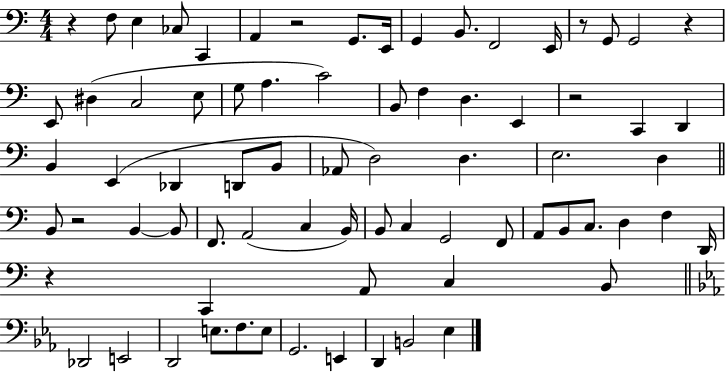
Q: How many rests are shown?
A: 7